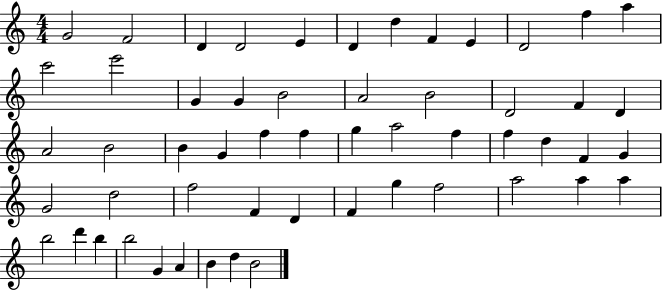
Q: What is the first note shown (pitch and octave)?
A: G4